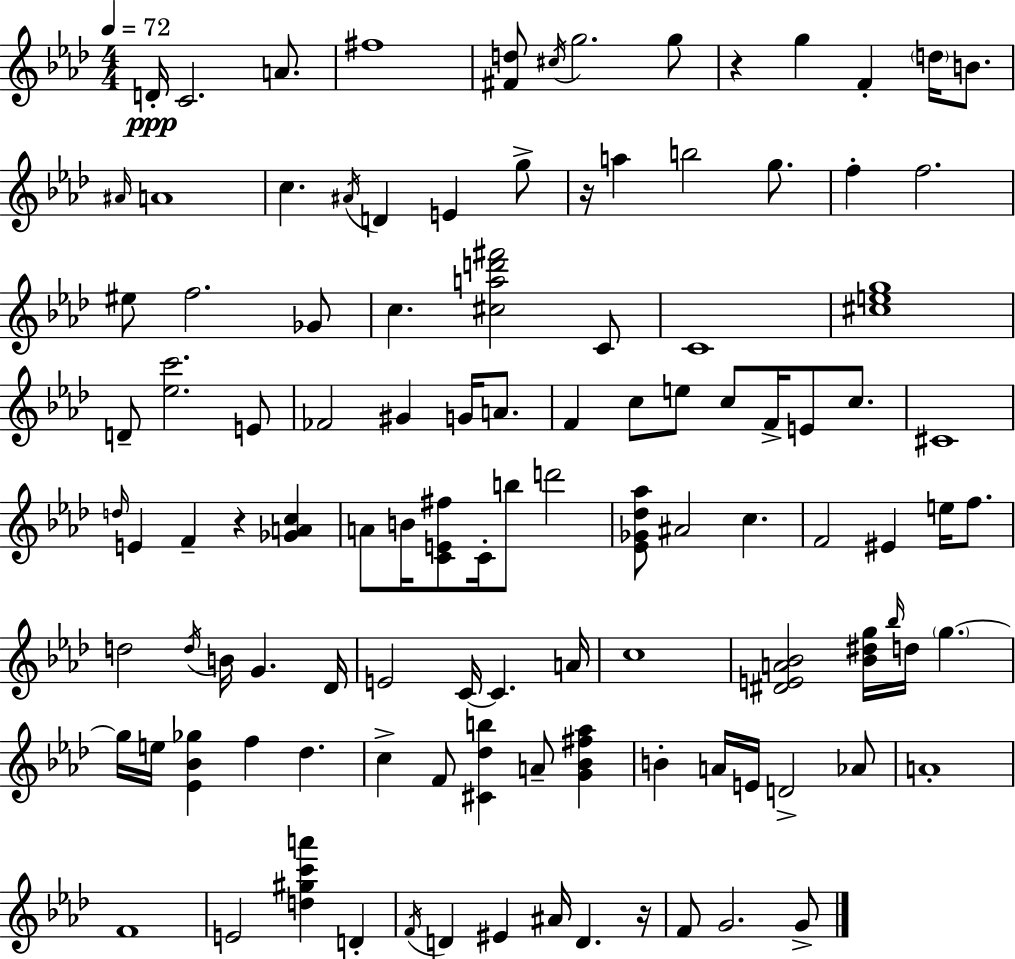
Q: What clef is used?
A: treble